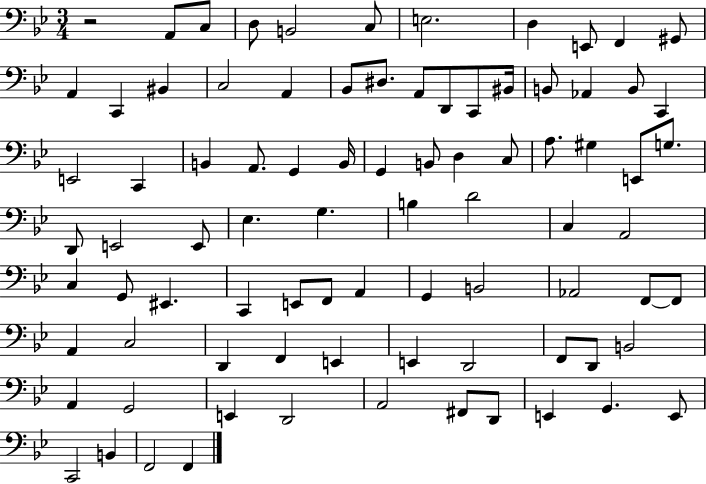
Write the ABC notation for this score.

X:1
T:
M:3/4
L:1/8
K:Bb clef=bass
z4 A,, C, | D, =B,,4 C, | =E,6 | D,2 =E,, F,,2 ^G,, |
A,,2 C,,2 ^B,,2 | C,4 A,,2 | B,, ^D,3/2 A,, =D,, C,, ^B,,/2 | =B,, _A,,2 =B,, C,,2 |
=E,,4 C,,2 | =B,,2 A,,3/2 G,,2 =B,,/2 | G,,2 =B,, D,2 C, | A,3/2 ^G,2 =E,, =G,3/2 |
D,, =E,,4 =E,, | E,3 G,3 | =B,2 D4 | C,2 A,,4 |
C,2 G,, ^E,,3 | C,,2 =E,, F,, A,,2 | G,,2 =B,,4 | _A,,4 F,,- F,, |
A,,2 C,4 | D,,2 F,,2 =E,,2 | =E,,2 D,,4 | F,, D,, =B,,4 |
A,,2 G,,4 | =E,,2 D,,4 | A,,4 ^F,, D,, | =E,,2 G,,3 =E,, |
C,,4 =B,,2 | F,,4 F,,2 |]